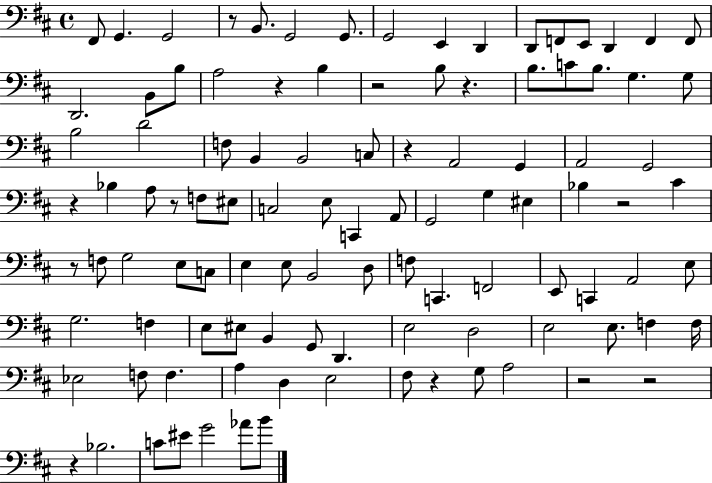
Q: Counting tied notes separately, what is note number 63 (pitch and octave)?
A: A2